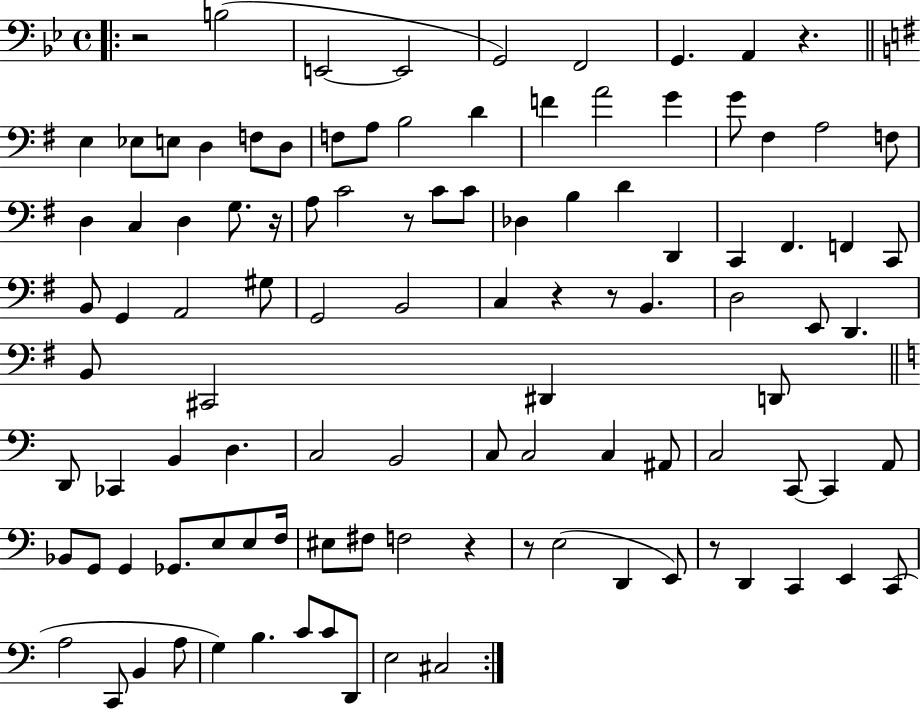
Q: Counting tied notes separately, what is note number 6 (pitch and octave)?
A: G2